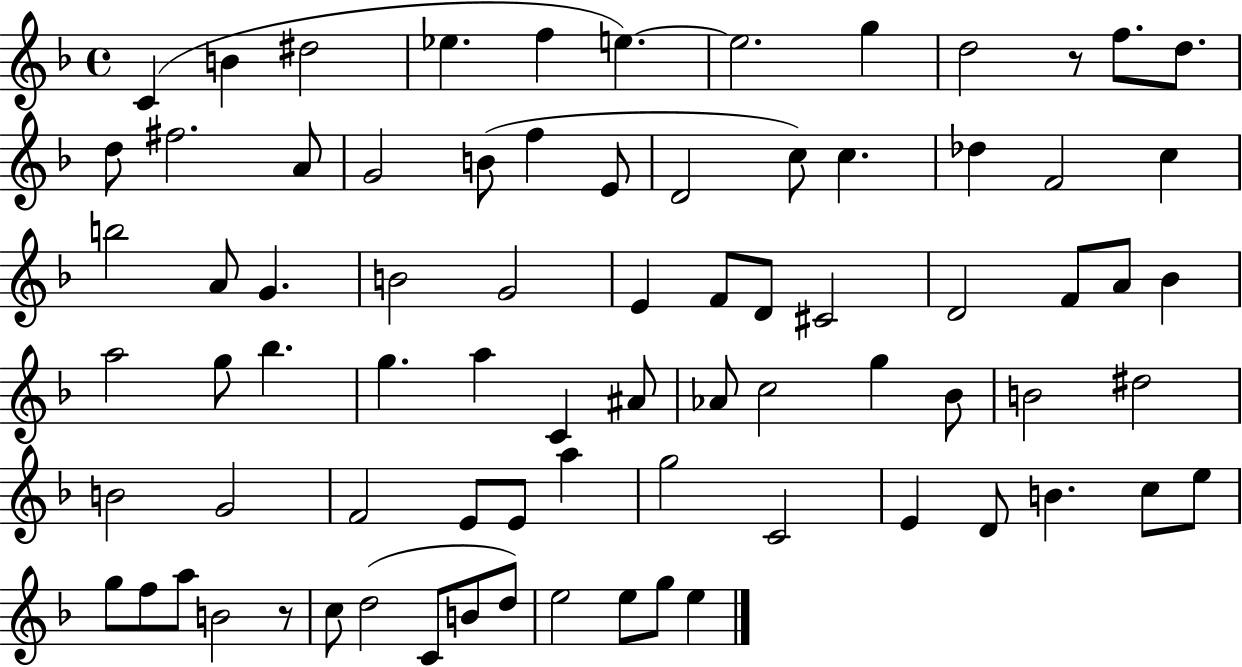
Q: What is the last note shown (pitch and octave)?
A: E5